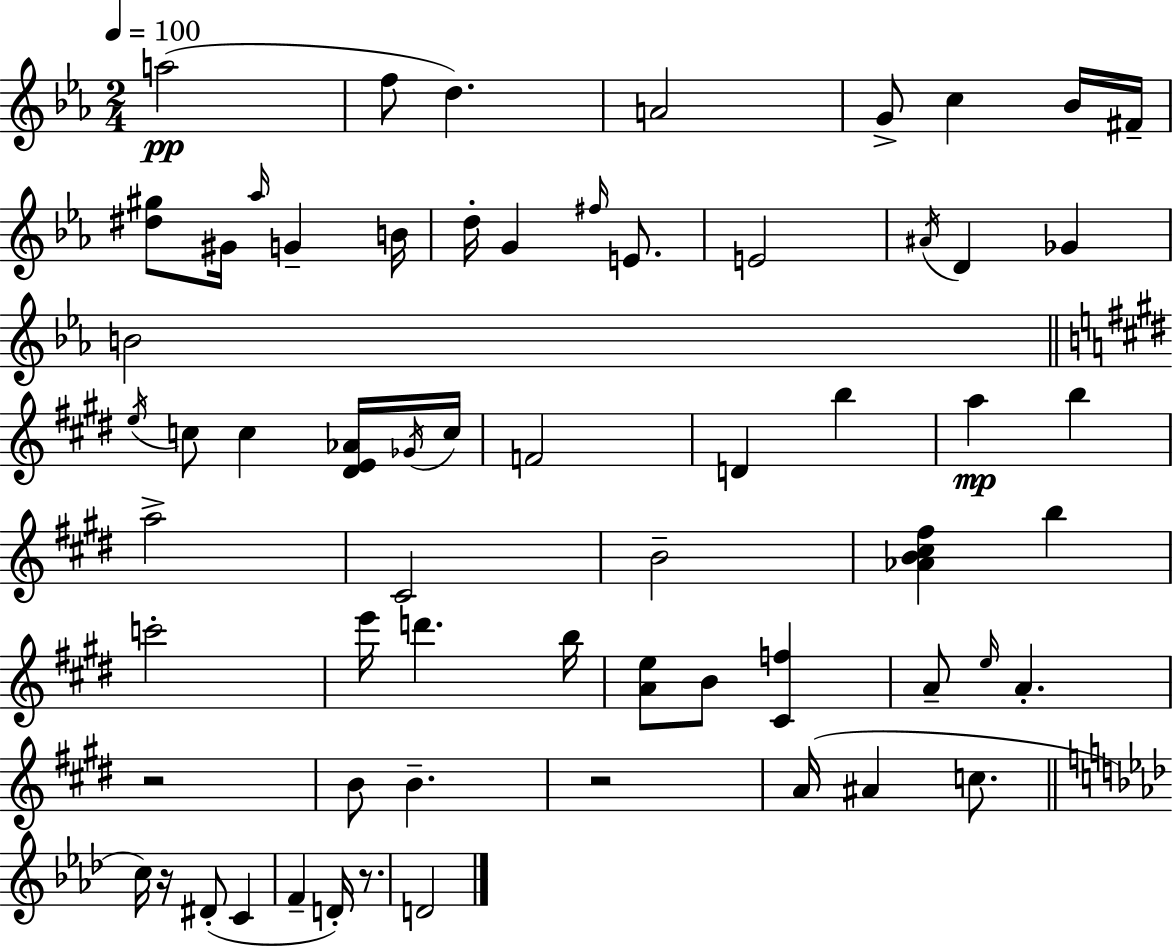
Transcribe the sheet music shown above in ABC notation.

X:1
T:
M:2/4
L:1/8
Q:1/4=100
K:Eb
(!pp!=a4 | f d3) | =A4 | !accent!G c2 B/2 !tenuto!^F/2 |
[^d^g] ^G/2 {a/2} !tenuto!=G2 =B/2 | .d/2 G2 {^f/2} =E3/2 | =E4 | {/^A/2} D2 _G2 |
=B4 ||
K:E
{/e/2} =c =c2 [DE_A]/2 {/_G/2} =c/2 | =F4 | =D2 b2 | !mp!a2 b2 |
!accent!a4 | C4 | !tenuto!B4 | [_ABcf]2 b2 |
.=c'4 | e'/2 =d'3 b/2 | [Ae] B [C=f]2 | !tenuto!A {e/2} .A3 |
z4 | B !tenuto!B3 | z4 | (A/2 ^A2 =c3/2 ||
K:Ab
c/2) z/2 (.^D C2 | !tenuto!F2 .=D/2) z3/2 | =D4 |]